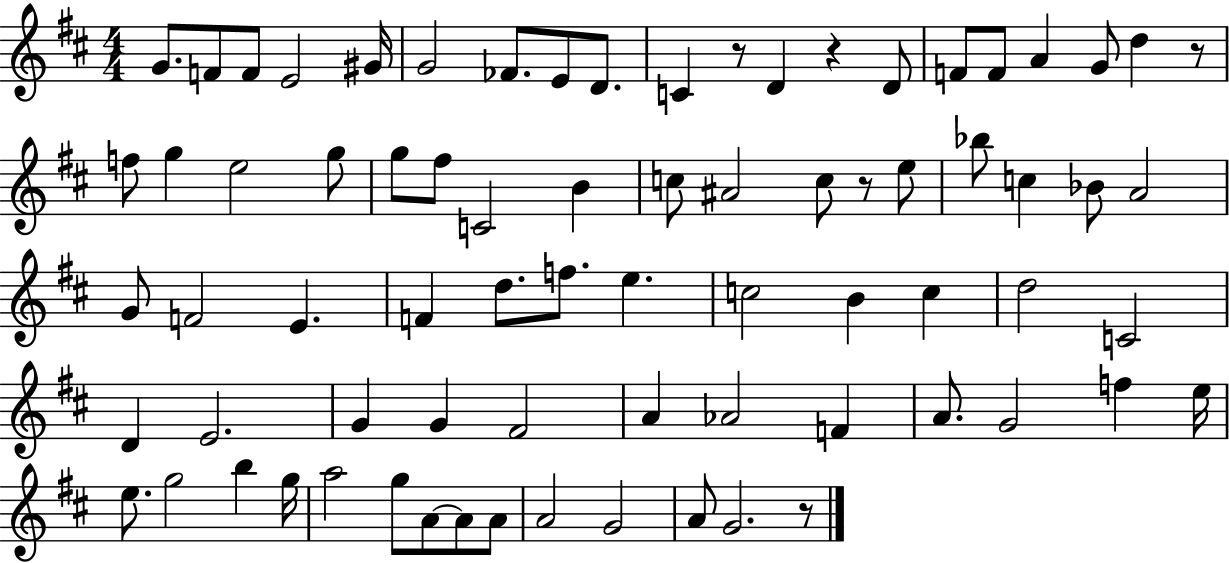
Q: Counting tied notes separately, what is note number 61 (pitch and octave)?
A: G5